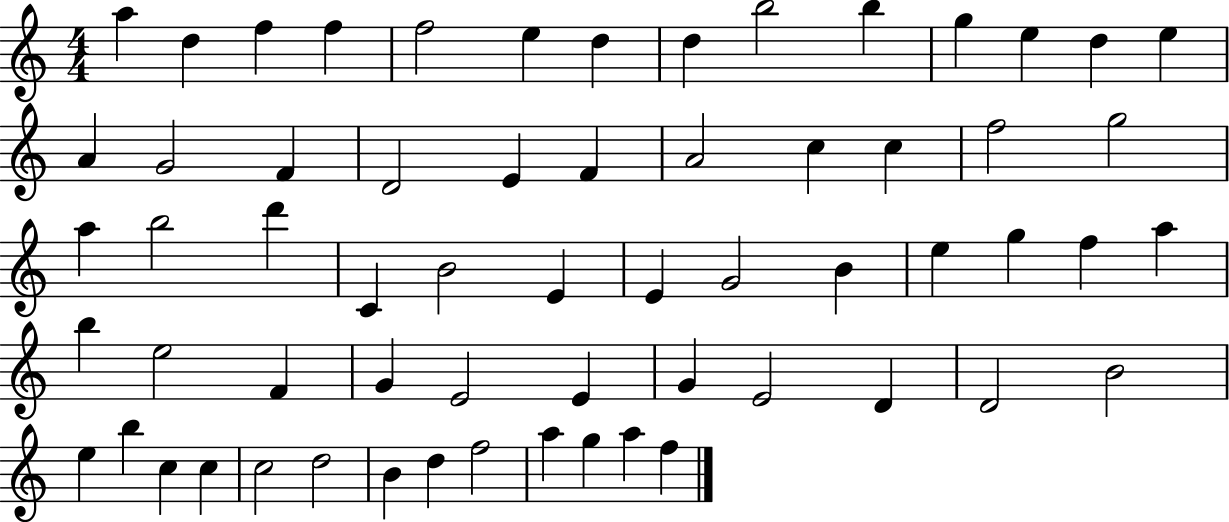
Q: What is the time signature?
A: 4/4